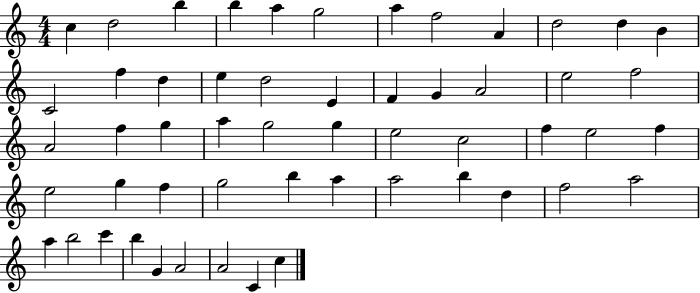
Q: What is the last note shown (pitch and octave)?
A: C5